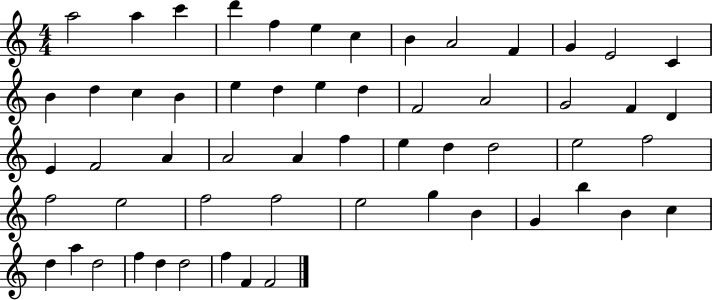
A5/h A5/q C6/q D6/q F5/q E5/q C5/q B4/q A4/h F4/q G4/q E4/h C4/q B4/q D5/q C5/q B4/q E5/q D5/q E5/q D5/q F4/h A4/h G4/h F4/q D4/q E4/q F4/h A4/q A4/h A4/q F5/q E5/q D5/q D5/h E5/h F5/h F5/h E5/h F5/h F5/h E5/h G5/q B4/q G4/q B5/q B4/q C5/q D5/q A5/q D5/h F5/q D5/q D5/h F5/q F4/q F4/h